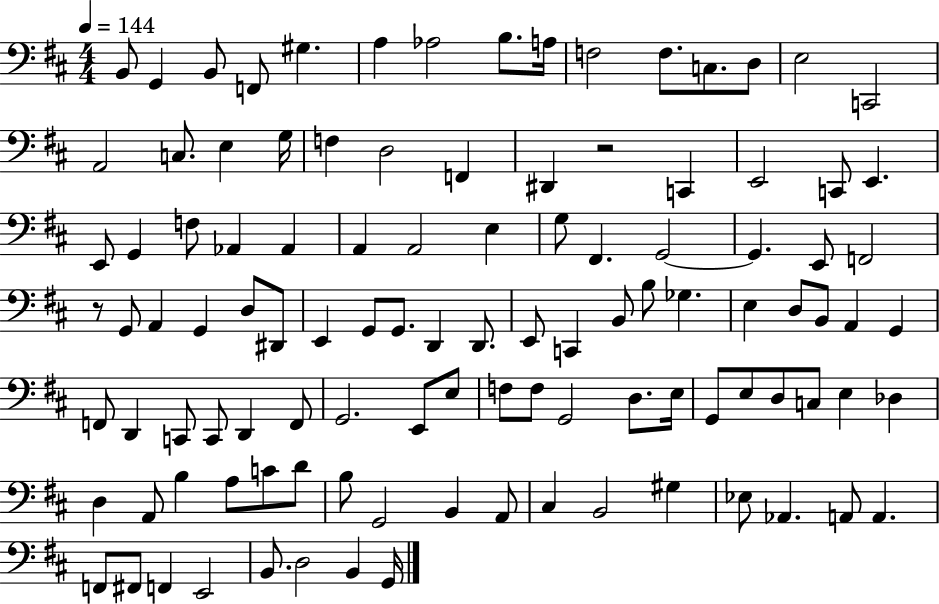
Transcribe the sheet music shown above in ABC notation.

X:1
T:
M:4/4
L:1/8
Q:1/4=144
K:D clef=bass
B,, G,,2 B,, =F,, ^G,3 | A,2 _A,4 B,3/2 =A,/2 | =F,4 =F,3/2 =C,3/2 D, | E,4 =C,,4 |
A,,4 =C,3/2 E,2 G,/2 | =F,2 D,4 =F,,2 | ^D,,2 z4 =C,,2 | E,,4 =C,, E,,3 |
E,, G,,2 =F, _A,,2 _A,,2 | A,,2 A,,4 E,2 | G, F,,3 G,,4- | G,,3 E,, =F,,4 |
z G,, A,,2 G,,2 D, ^D,, | E,,2 G,, G,,3/2 D,,2 D,,3/2 | E,, =C,,2 B,, B, _G,3 | E,2 D, B,, A,,2 G,,2 |
=F,, D,,2 =C,, =C,, D,,2 =F,, | G,,6 E,, E, | =F, =F, G,,4 D,3/2 E,/2 | G,, E, D, =C, E,2 _D,2 |
D,2 A,, B,2 A, =C D | B, G,,4 B,,2 A,, | C,2 B,,4 ^G,2 | _E, _A,,3 =A,, =A,,3 |
=F,, ^F,, =F,,2 E,,4 | B,,3/2 D,4 B,,2 G,,/2 |]